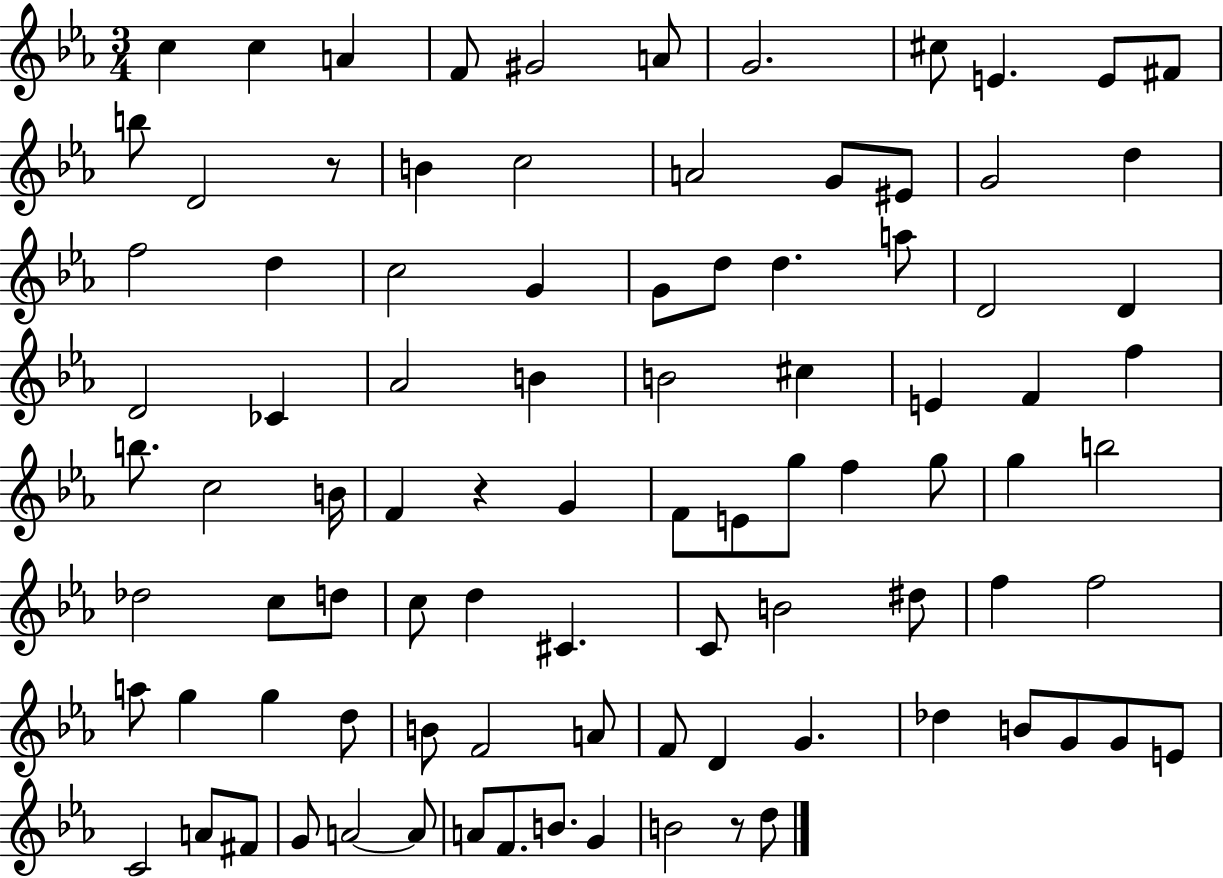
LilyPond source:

{
  \clef treble
  \numericTimeSignature
  \time 3/4
  \key ees \major
  c''4 c''4 a'4 | f'8 gis'2 a'8 | g'2. | cis''8 e'4. e'8 fis'8 | \break b''8 d'2 r8 | b'4 c''2 | a'2 g'8 eis'8 | g'2 d''4 | \break f''2 d''4 | c''2 g'4 | g'8 d''8 d''4. a''8 | d'2 d'4 | \break d'2 ces'4 | aes'2 b'4 | b'2 cis''4 | e'4 f'4 f''4 | \break b''8. c''2 b'16 | f'4 r4 g'4 | f'8 e'8 g''8 f''4 g''8 | g''4 b''2 | \break des''2 c''8 d''8 | c''8 d''4 cis'4. | c'8 b'2 dis''8 | f''4 f''2 | \break a''8 g''4 g''4 d''8 | b'8 f'2 a'8 | f'8 d'4 g'4. | des''4 b'8 g'8 g'8 e'8 | \break c'2 a'8 fis'8 | g'8 a'2~ a'8 | a'8 f'8. b'8. g'4 | b'2 r8 d''8 | \break \bar "|."
}